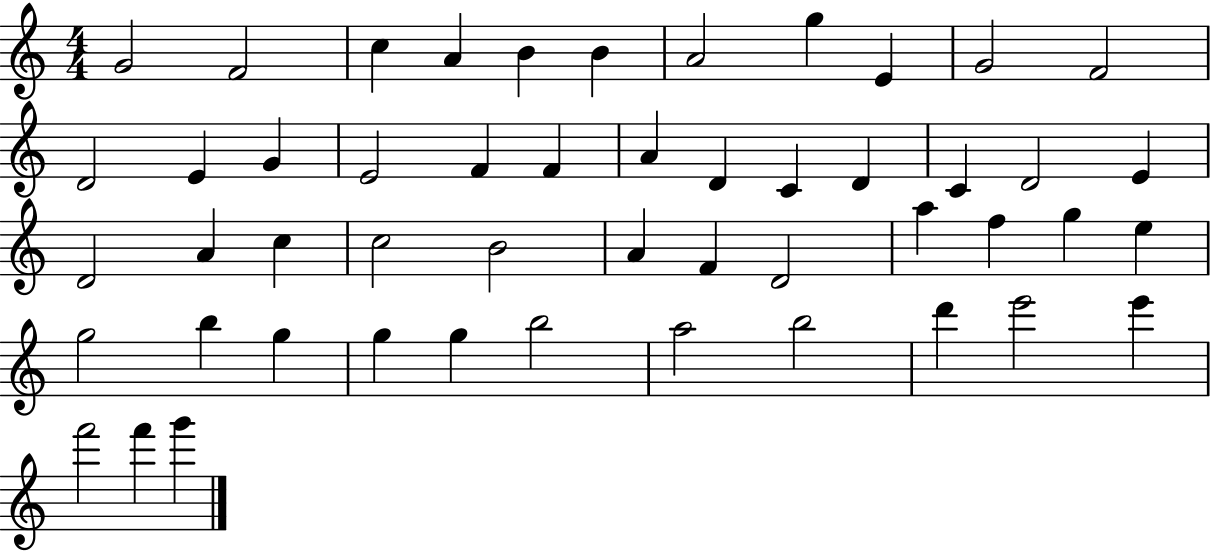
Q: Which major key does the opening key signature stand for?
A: C major